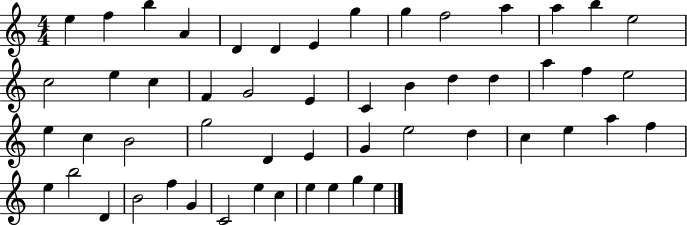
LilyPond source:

{
  \clef treble
  \numericTimeSignature
  \time 4/4
  \key c \major
  e''4 f''4 b''4 a'4 | d'4 d'4 e'4 g''4 | g''4 f''2 a''4 | a''4 b''4 e''2 | \break c''2 e''4 c''4 | f'4 g'2 e'4 | c'4 b'4 d''4 d''4 | a''4 f''4 e''2 | \break e''4 c''4 b'2 | g''2 d'4 e'4 | g'4 e''2 d''4 | c''4 e''4 a''4 f''4 | \break e''4 b''2 d'4 | b'2 f''4 g'4 | c'2 e''4 c''4 | e''4 e''4 g''4 e''4 | \break \bar "|."
}